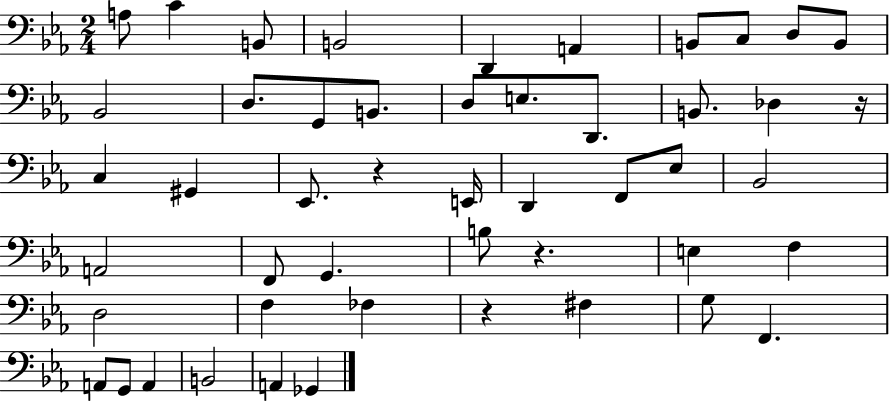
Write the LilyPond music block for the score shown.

{
  \clef bass
  \numericTimeSignature
  \time 2/4
  \key ees \major
  a8 c'4 b,8 | b,2 | d,4 a,4 | b,8 c8 d8 b,8 | \break bes,2 | d8. g,8 b,8. | d8 e8. d,8. | b,8. des4 r16 | \break c4 gis,4 | ees,8. r4 e,16 | d,4 f,8 ees8 | bes,2 | \break a,2 | f,8 g,4. | b8 r4. | e4 f4 | \break d2 | f4 fes4 | r4 fis4 | g8 f,4. | \break a,8 g,8 a,4 | b,2 | a,4 ges,4 | \bar "|."
}